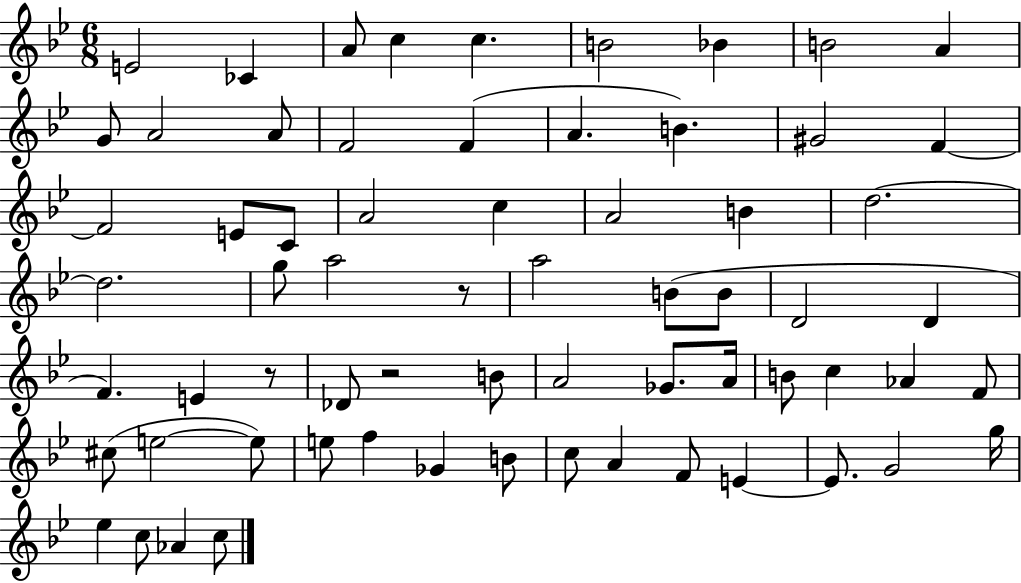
E4/h Cb4/q A4/e C5/q C5/q. B4/h Bb4/q B4/h A4/q G4/e A4/h A4/e F4/h F4/q A4/q. B4/q. G#4/h F4/q F4/h E4/e C4/e A4/h C5/q A4/h B4/q D5/h. D5/h. G5/e A5/h R/e A5/h B4/e B4/e D4/h D4/q F4/q. E4/q R/e Db4/e R/h B4/e A4/h Gb4/e. A4/s B4/e C5/q Ab4/q F4/e C#5/e E5/h E5/e E5/e F5/q Gb4/q B4/e C5/e A4/q F4/e E4/q E4/e. G4/h G5/s Eb5/q C5/e Ab4/q C5/e